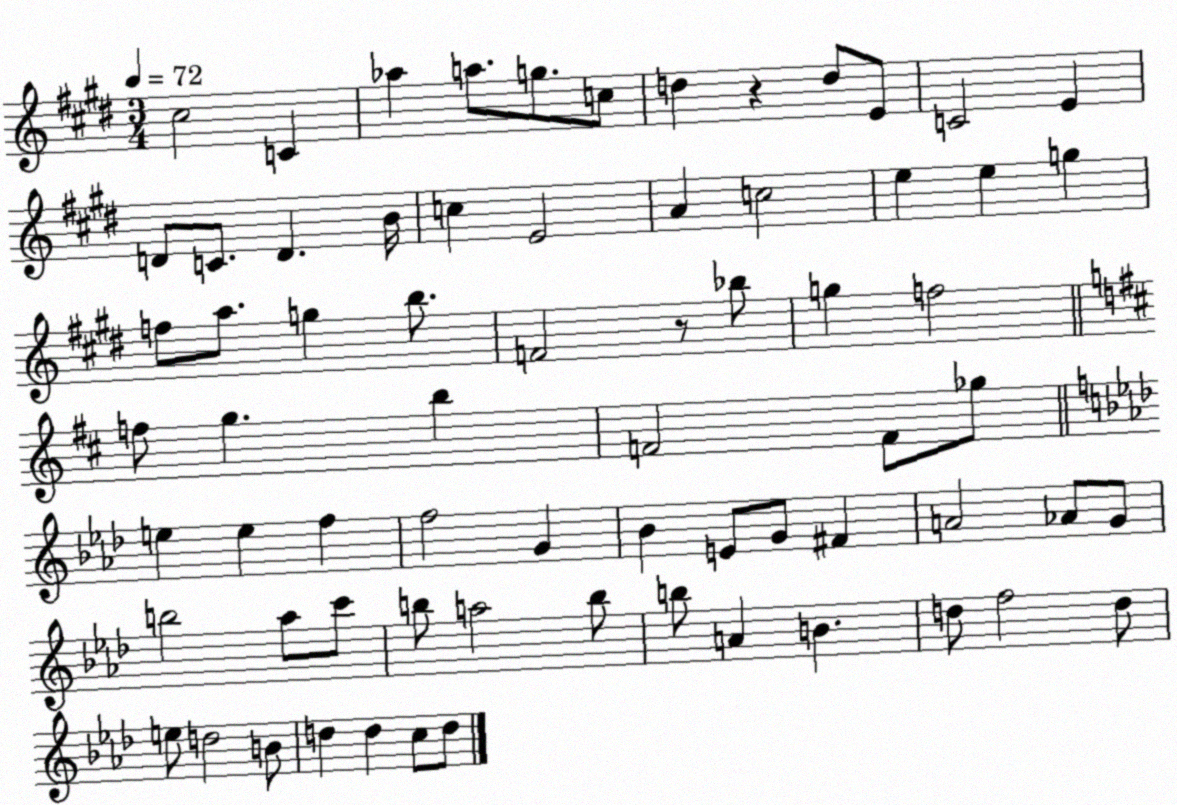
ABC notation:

X:1
T:
M:3/4
L:1/8
Q:1/4=72
K:E
c4 =C2 | _a2 =a3/2 =g3/2 =c | =d2 z2 =d E | =C4 E2 |
=D =C3/2 =D3 B/2 | =c2 E4 | A2 =c4 | e2 e2 =g2 |
=f a3/2 =g2 b3/2 | =F4 z _b | =g2 =f4 ||
K:Bm
=f g3 b2 | =F4 =F _g ||
K:Fm
=e2 =e2 f2 | f4 G2 | B2 =E G ^F2 | =A4 _A G |
=b4 a c' | =b =a4 =b | =b =A2 =B3 | =d f4 =d |
=e =d4 =B | =d2 =d2 c =d |]